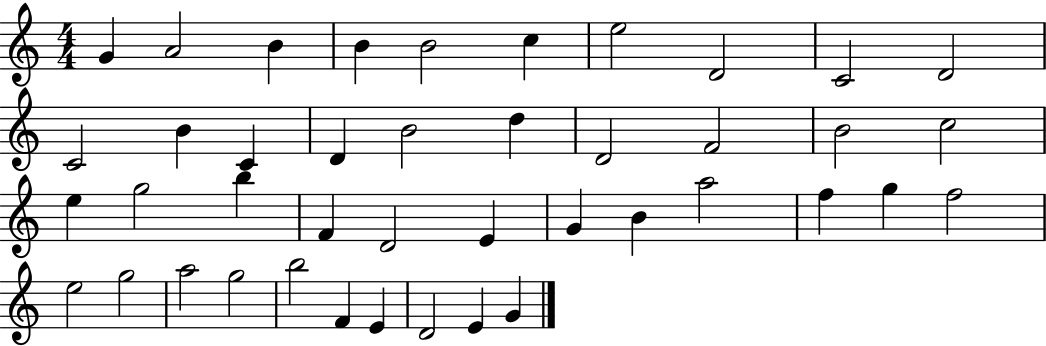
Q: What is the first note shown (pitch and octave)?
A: G4